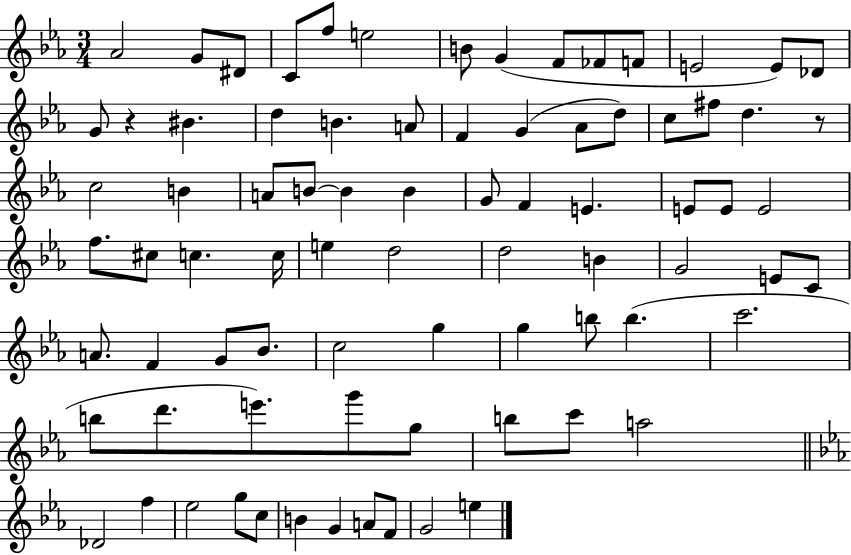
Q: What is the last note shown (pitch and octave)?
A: E5